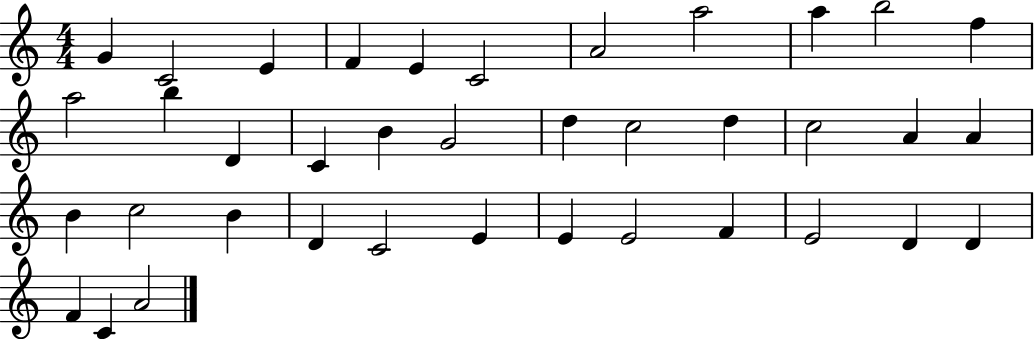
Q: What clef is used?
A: treble